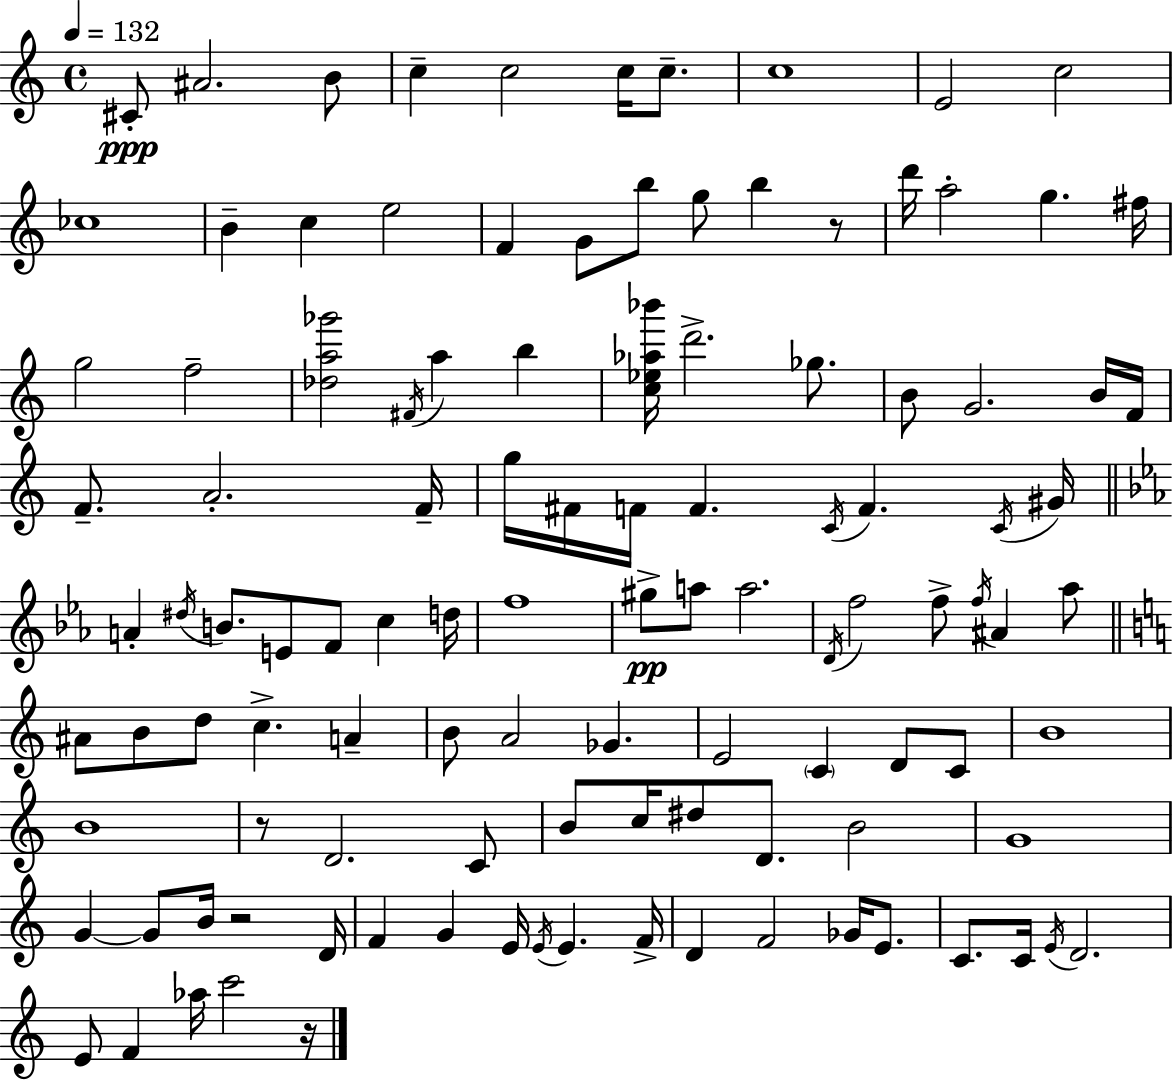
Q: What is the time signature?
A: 4/4